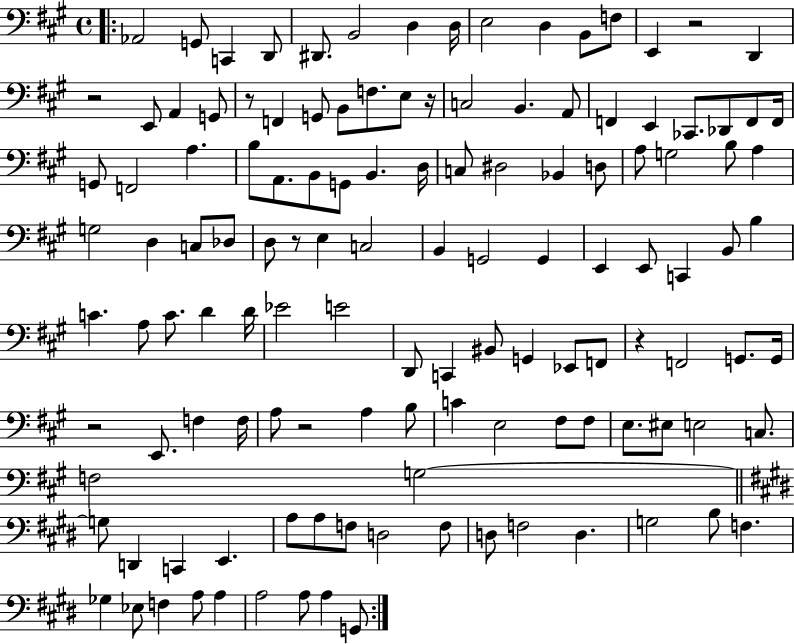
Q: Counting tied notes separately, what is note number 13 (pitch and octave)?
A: E2